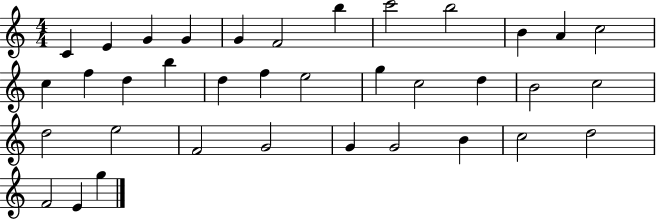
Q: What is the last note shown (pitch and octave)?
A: G5